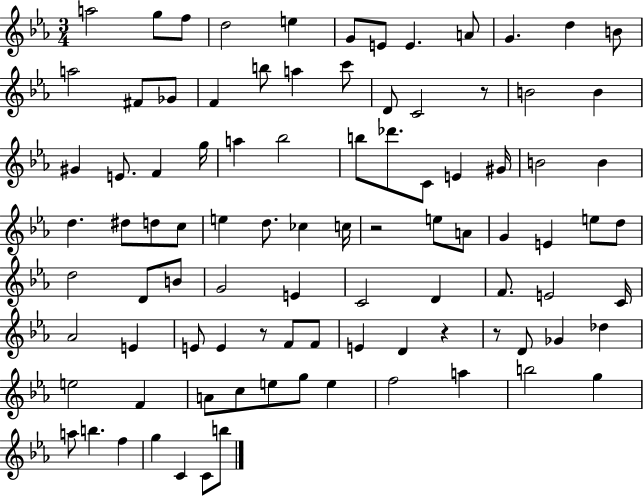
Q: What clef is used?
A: treble